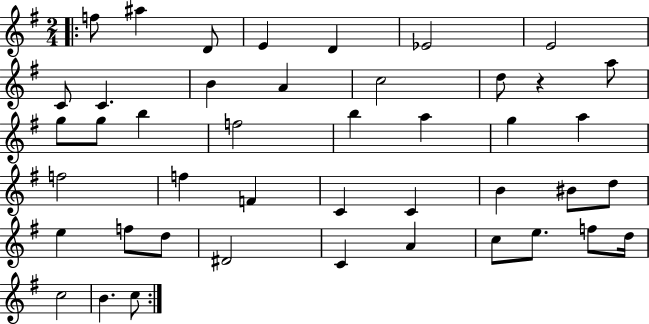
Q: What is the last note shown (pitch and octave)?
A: C5